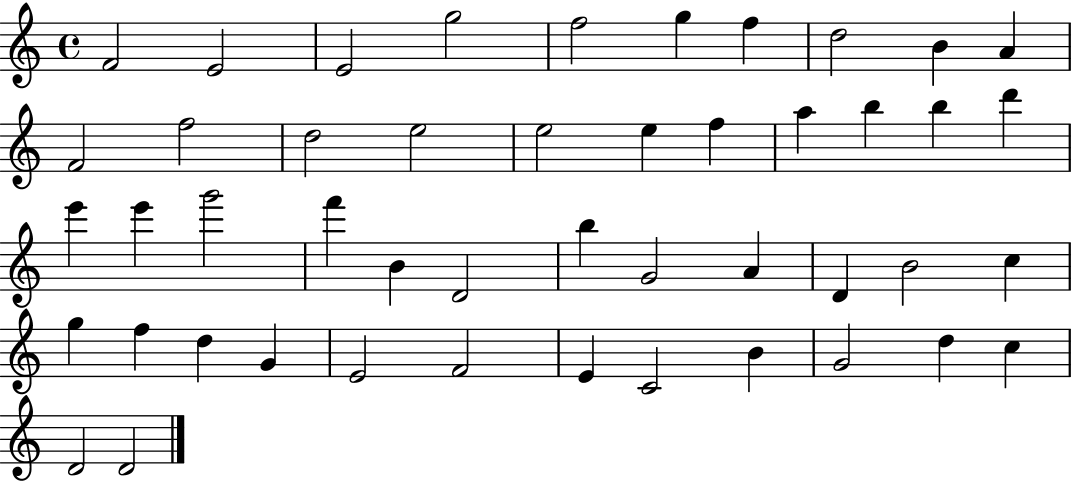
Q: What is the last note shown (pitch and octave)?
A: D4